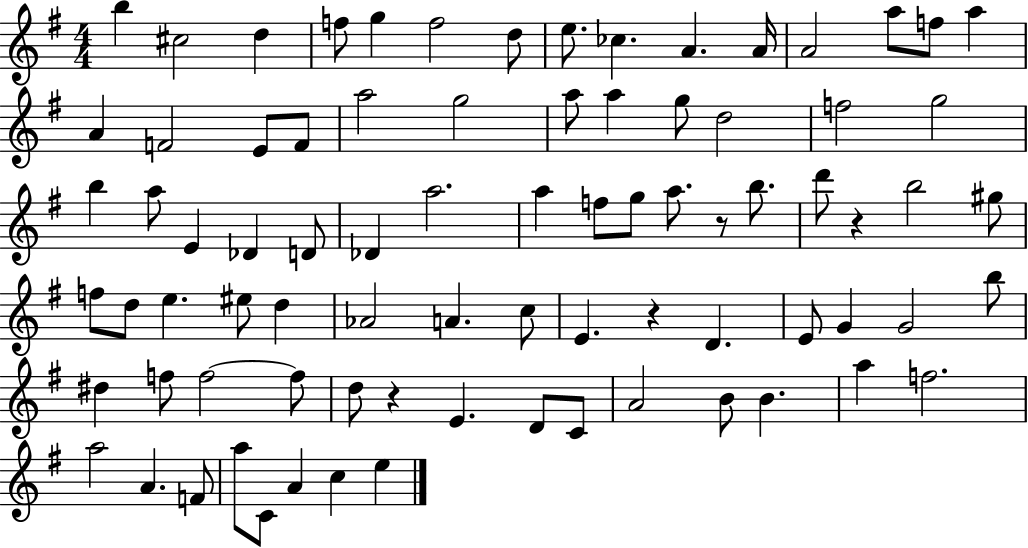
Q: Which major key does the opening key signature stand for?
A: G major